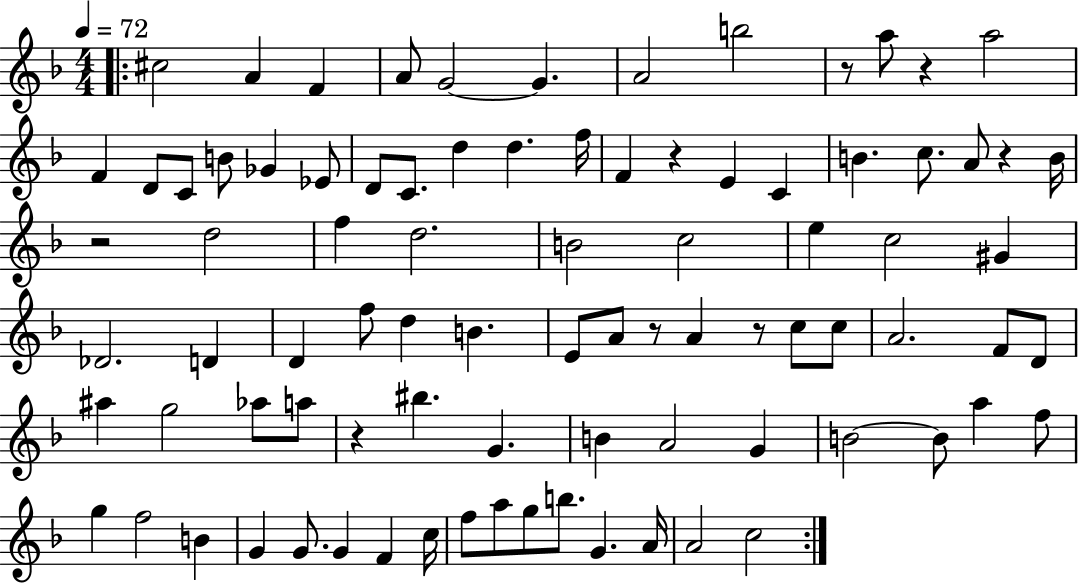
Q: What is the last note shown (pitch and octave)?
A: C5